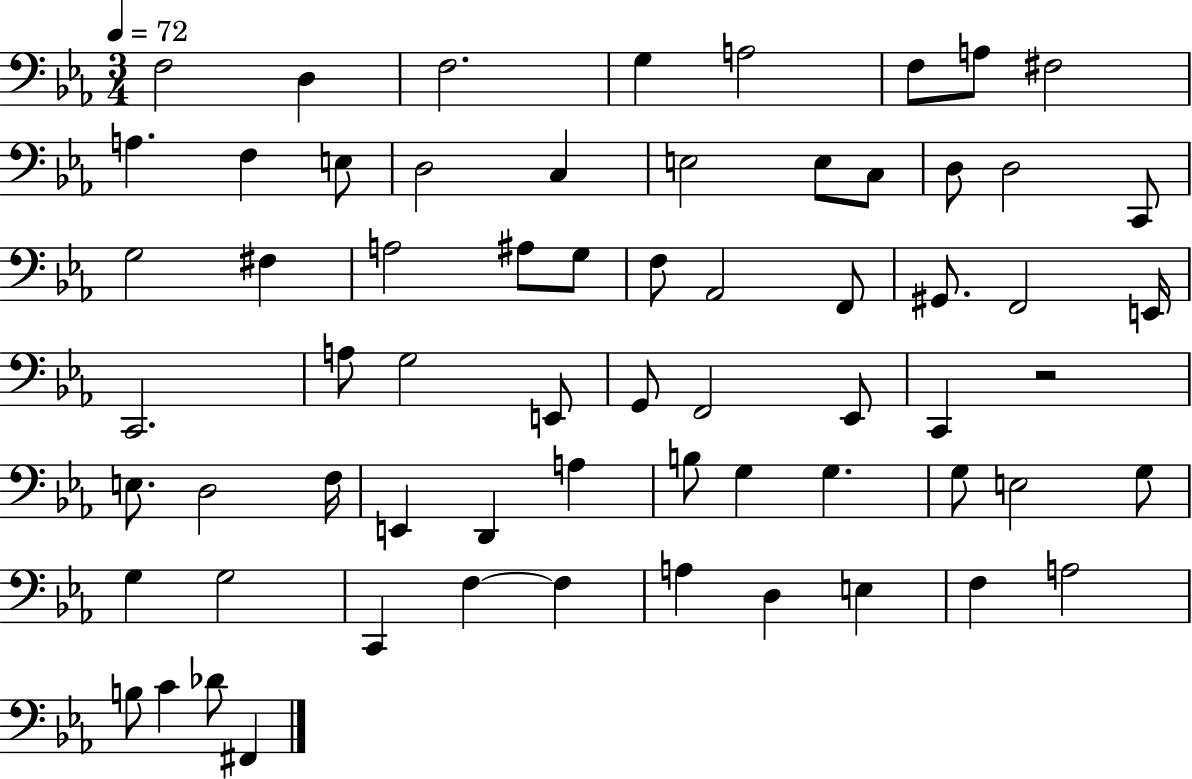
X:1
T:
M:3/4
L:1/8
Q:1/4=72
K:Eb clef=bass
F,4 D,2 | F,6 | G,2 =A,4 | F, =A, ^F,4 |
=A,3 F,2 =E, | D,4 C,2 | =E,4 =E, C, | D, D,4 C,, |
G,4 ^F,2 | =A,4 ^A, G, | F, A,,4 F,, | ^G,,3/2 F,,4 =E,,/2 |
C,,6 | =A, G,4 =E,, | G,, F,,4 E,, | C,,2 z4 |
=E,3/2 D,4 F,/2 | =E,,2 D,,2 =A,2 | =B, G,2 G,3 | G, =E,4 G, |
G,2 G,4 | C,,2 F,2- F,2 | =A,2 D,2 =E,2 | F,2 =A,4 |
=B, C2 _D ^F,,2 |]